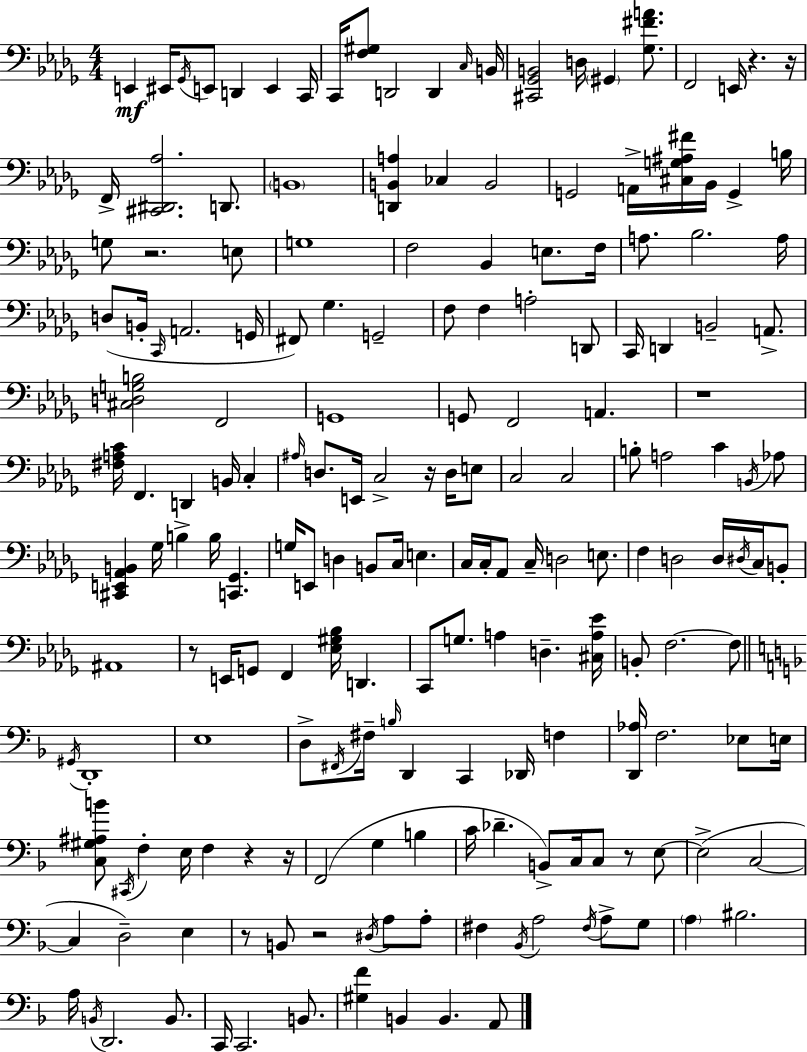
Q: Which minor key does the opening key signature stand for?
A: Bb minor